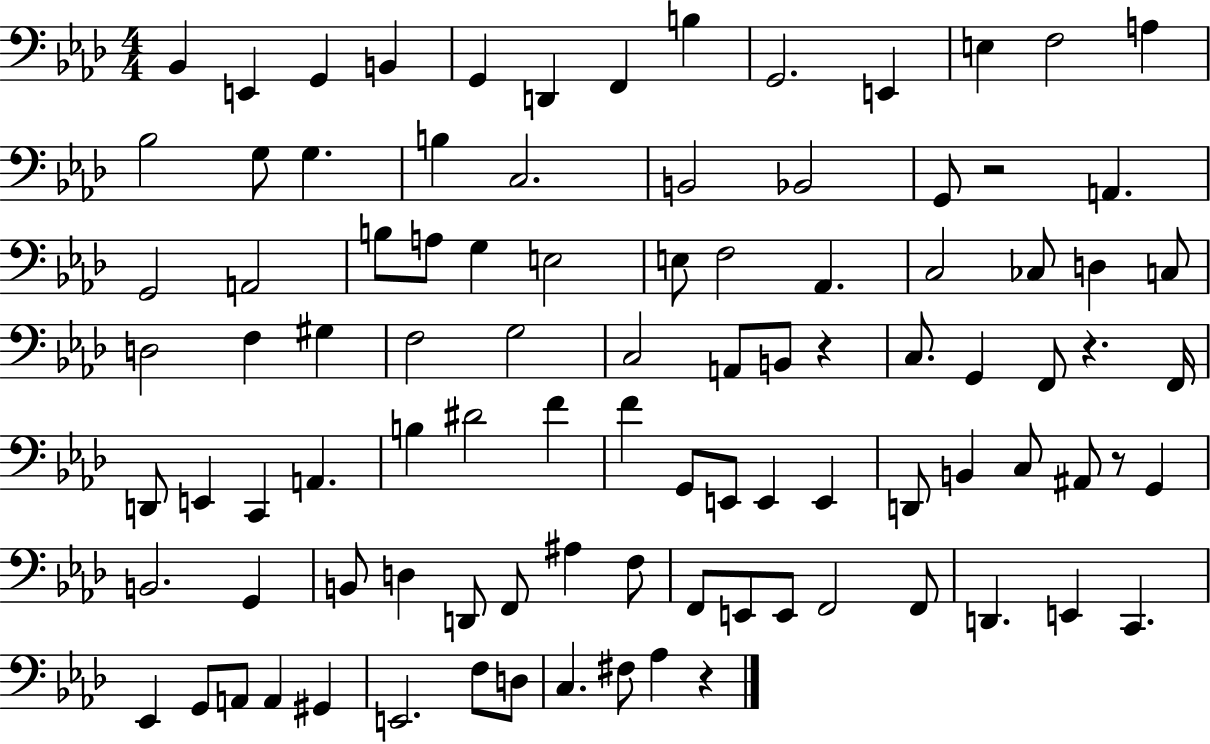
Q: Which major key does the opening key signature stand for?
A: Ab major